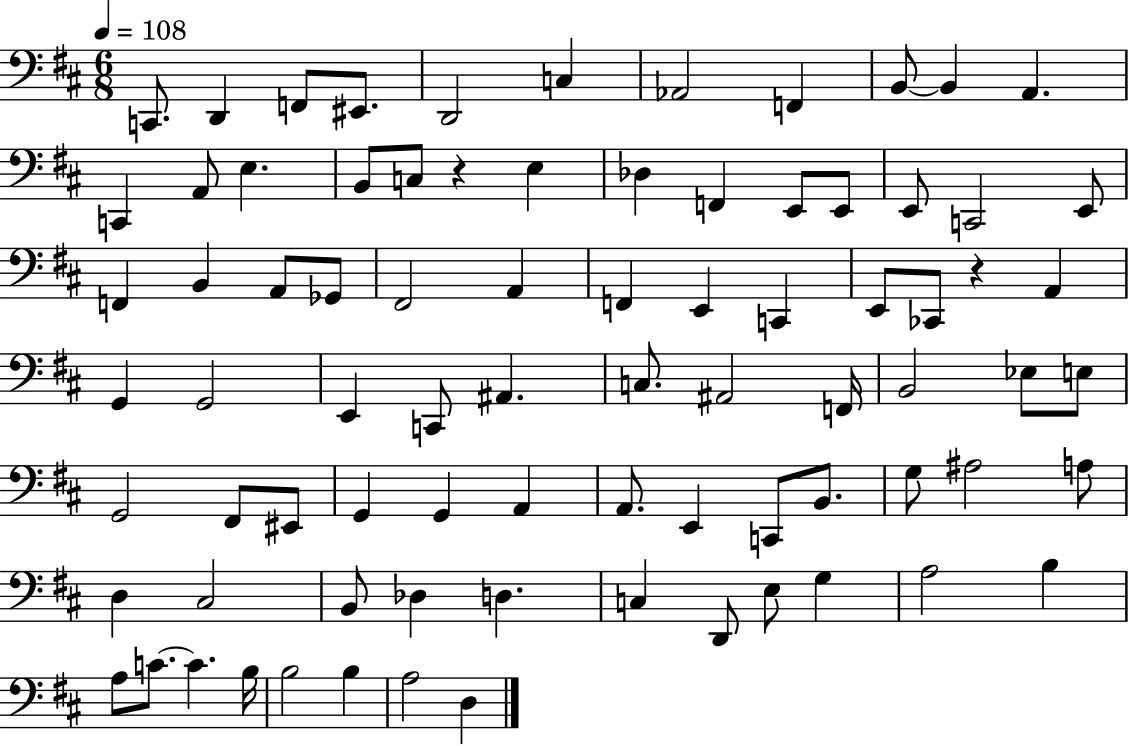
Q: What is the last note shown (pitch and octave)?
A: D3